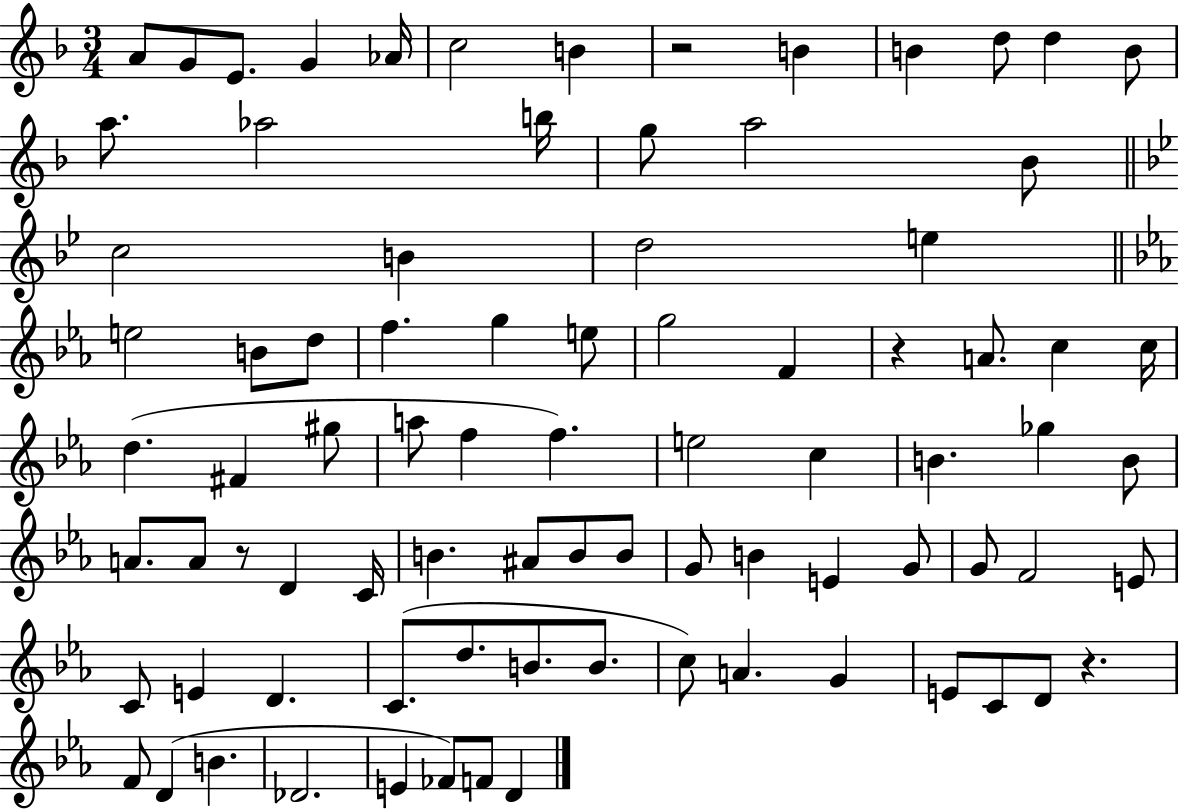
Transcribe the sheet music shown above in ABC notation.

X:1
T:
M:3/4
L:1/8
K:F
A G E3/2 G2 _A/2 | c4 =B2 | z4 =B2 | =B2 d d2 =B |
a3/2 _a4 =b/2 | g a4 B ||
K:Gm
c4 =B2 | d4 =e2 ||
K:Cm
=e4 =B d | f3 g2 =e | g4 F2 | z2 =A3/2 c2 c/2 |
(d3 ^F2 ^g | =a f2 f3) | =e4 c2 | =B3 _g2 =B |
=A3/2 =A z D2 C/2 | =B3 ^A =B =B | G =B2 =E2 G | G F4 =E |
C =E2 D3 | (C3/2 d3/2 =B3/2 =B3/2 | c) =A3 G2 | =E C D z3 |
F (D2 =B3 | _D6 | =E2 _F) =F D2 |]